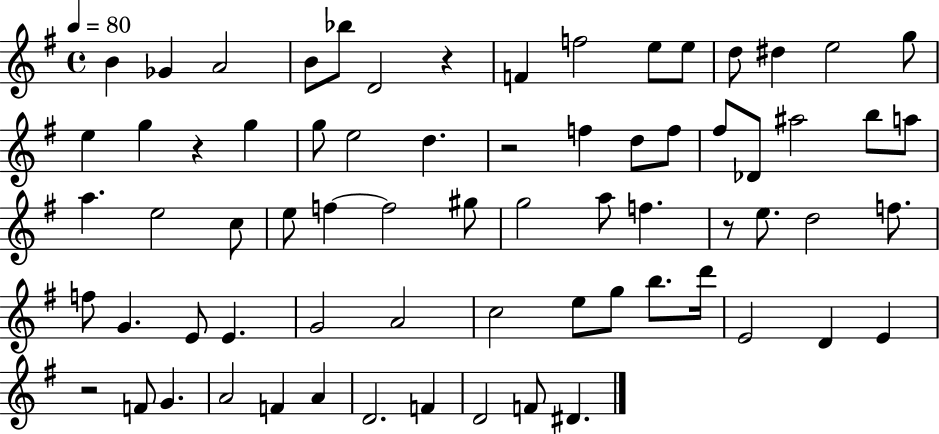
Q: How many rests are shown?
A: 5